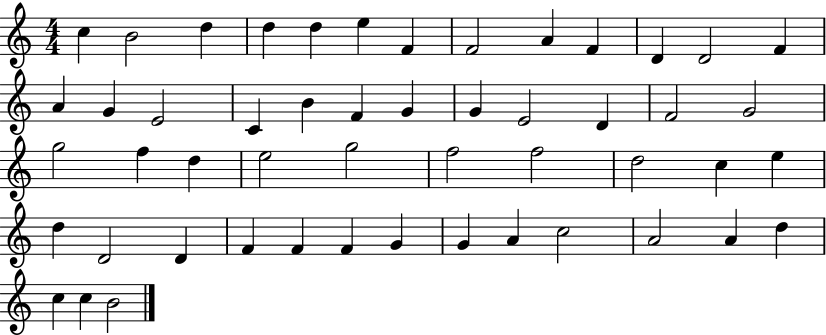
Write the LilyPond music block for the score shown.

{
  \clef treble
  \numericTimeSignature
  \time 4/4
  \key c \major
  c''4 b'2 d''4 | d''4 d''4 e''4 f'4 | f'2 a'4 f'4 | d'4 d'2 f'4 | \break a'4 g'4 e'2 | c'4 b'4 f'4 g'4 | g'4 e'2 d'4 | f'2 g'2 | \break g''2 f''4 d''4 | e''2 g''2 | f''2 f''2 | d''2 c''4 e''4 | \break d''4 d'2 d'4 | f'4 f'4 f'4 g'4 | g'4 a'4 c''2 | a'2 a'4 d''4 | \break c''4 c''4 b'2 | \bar "|."
}